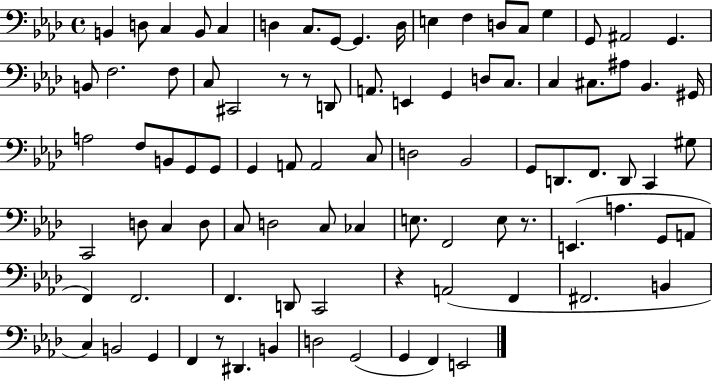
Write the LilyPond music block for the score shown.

{
  \clef bass
  \time 4/4
  \defaultTimeSignature
  \key aes \major
  b,4 d8 c4 b,8 c4 | d4 c8. g,8~ g,4. d16 | e4 f4 d8 c8 g4 | g,8 ais,2 g,4. | \break b,8 f2. f8 | c8 cis,2 r8 r8 d,8 | a,8. e,4 g,4 d8 c8. | c4 cis8. ais8 bes,4. gis,16 | \break a2 f8 b,8 g,8 g,8 | g,4 a,8 a,2 c8 | d2 bes,2 | g,8 d,8. f,8. d,8 c,4 gis8 | \break c,2 d8 c4 d8 | c8 d2 c8 ces4 | e8. f,2 e8 r8. | e,4.( a4. g,8 a,8 | \break f,4) f,2. | f,4. d,8 c,2 | r4 a,2( f,4 | fis,2. b,4 | \break c4) b,2 g,4 | f,4 r8 dis,4. b,4 | d2 g,2( | g,4 f,4) e,2 | \break \bar "|."
}